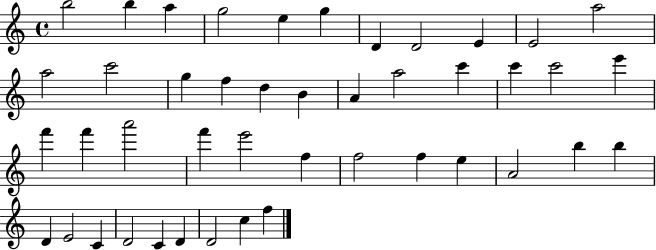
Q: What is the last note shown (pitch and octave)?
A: F5